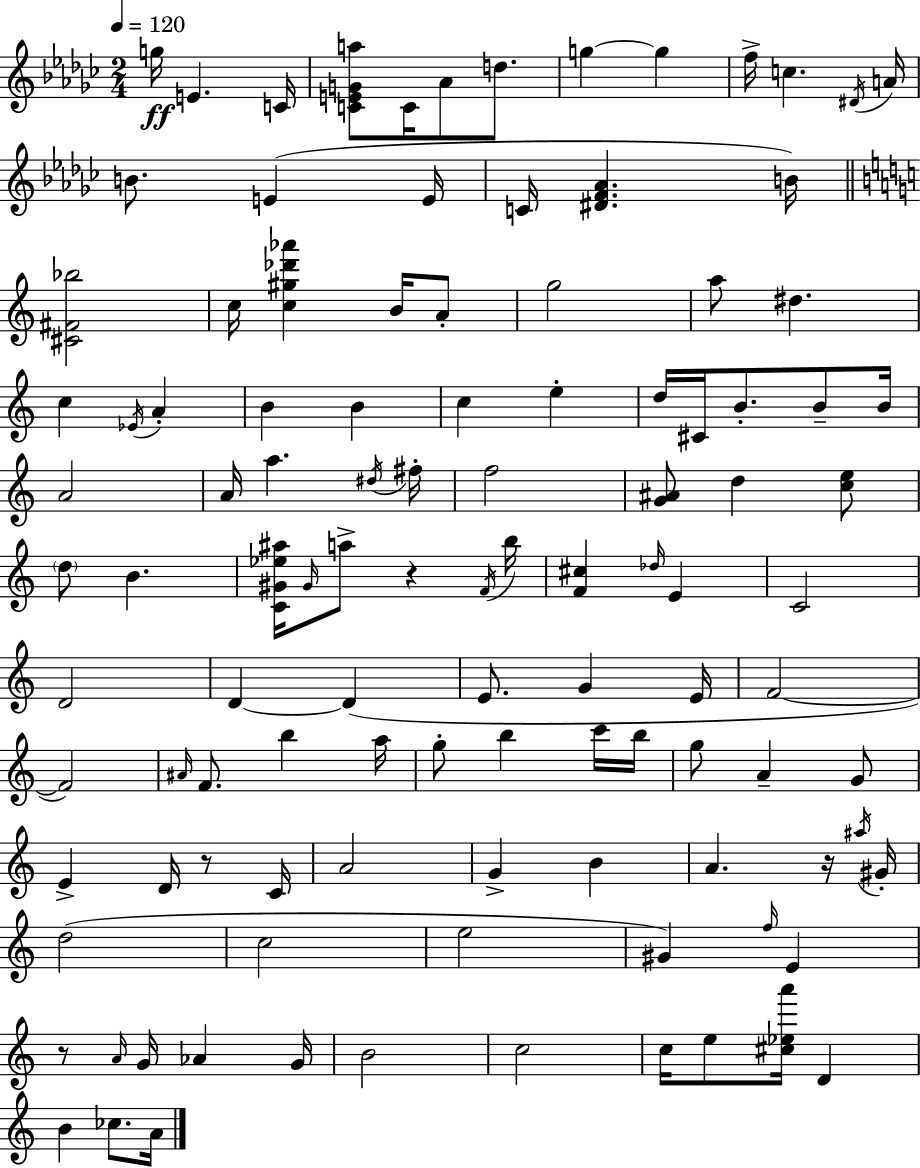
{
  \clef treble
  \numericTimeSignature
  \time 2/4
  \key ees \minor
  \tempo 4 = 120
  g''16\ff e'4. c'16 | <c' e' g' a''>8 c'16 aes'8 d''8. | g''4~ g''4 | f''16-> c''4. \acciaccatura { dis'16 } a'16 | \break b'8. e'4( e'16 | c'16 <dis' f' aes'>4. b'16) | \bar "||" \break \key a \minor <cis' fis' bes''>2 | c''16 <c'' gis'' des''' aes'''>4 b'16 a'8-. | g''2 | a''8 dis''4. | \break c''4 \acciaccatura { ees'16 } a'4-. | b'4 b'4 | c''4 e''4-. | d''16 cis'16 b'8.-. b'8-- b'16 | \break a'2 | a'16 a''4. \acciaccatura { dis''16 } fis''16-. | f''2 | <g' ais'>8 d''4 <c'' e''>8 | \break \parenthesize d''8 b'4. | <c' gis' ees'' ais''>16 \grace { gis'16 } a''8-> r4 \acciaccatura { f'16 } b''16 | <f' cis''>4 \grace { des''16 } e'4 | c'2 | \break d'2 | d'4~ d'4( | e'8. g'4 e'16 | f'2~ | \break f'2) | \grace { ais'16 } f'8. b''4 a''16 | g''8-. b''4 c'''16 b''16 | g''8 a'4-- g'8 | \break e'4-> d'16 r8 c'16 | a'2 | g'4-> b'4 | a'4. r16 \acciaccatura { ais''16 } gis'16-. | \break d''2( | c''2 | e''2 | gis'4) \grace { f''16 } e'4 | \break r8 \grace { a'16 } g'16 aes'4 g'16 | b'2 | c''2 | c''16 e''8 <cis'' ees'' a'''>16 d'4 | \break b'4 ces''8. a'16 | \bar "|."
}